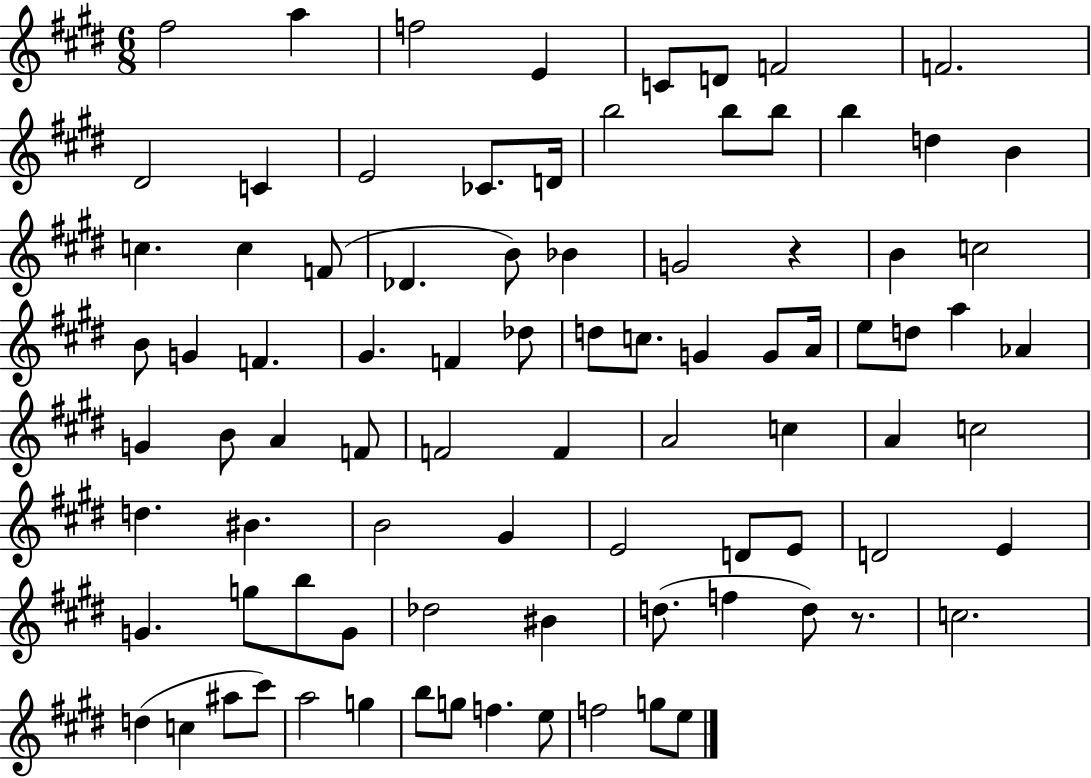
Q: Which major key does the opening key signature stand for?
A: E major